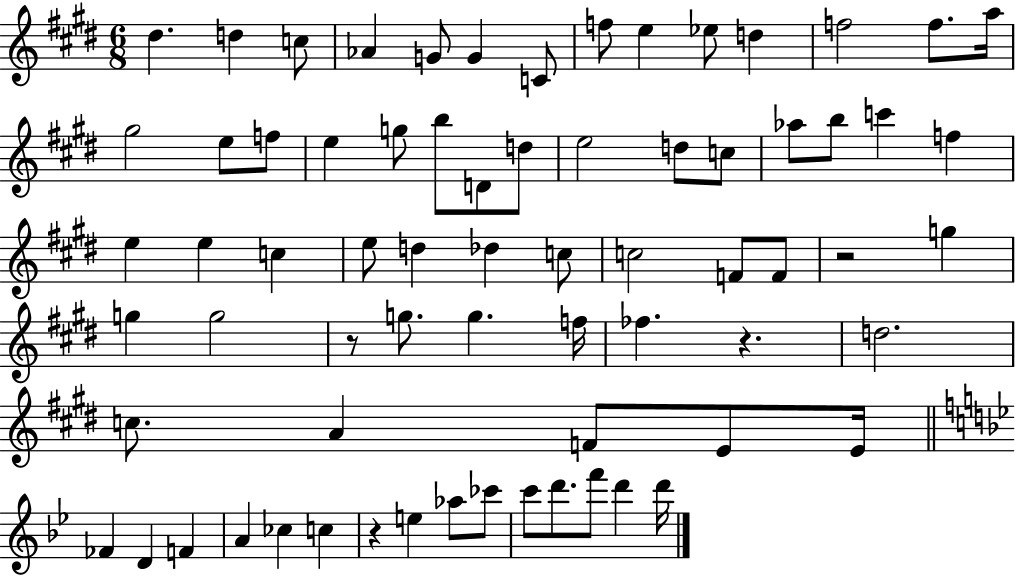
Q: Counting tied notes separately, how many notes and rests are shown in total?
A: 70